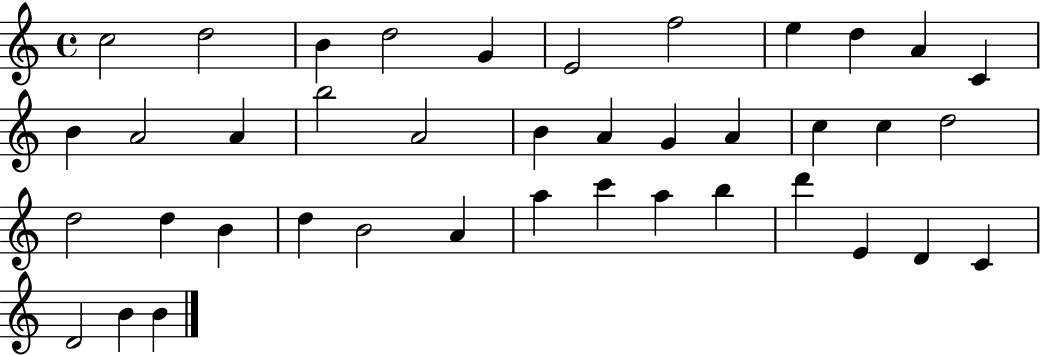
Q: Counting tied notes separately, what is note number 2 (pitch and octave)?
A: D5